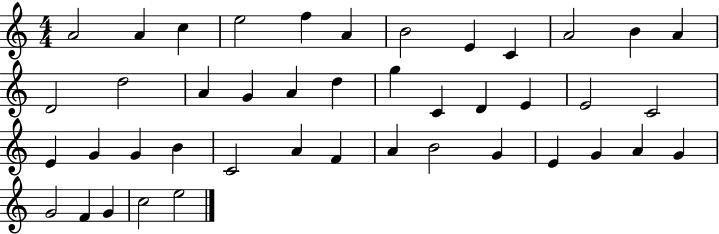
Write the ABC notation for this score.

X:1
T:
M:4/4
L:1/8
K:C
A4 A2 c2 | e4 f2 A2 | B4 E2 C2 | A4 B2 A2 |
D4 d4 | A2 G2 A2 d2 | g2 C2 D2 E2 | E4 C4 |
E2 G2 G2 B2 | C4 A2 F2 | A2 B4 G2 | E2 G2 A2 G2 |
G4 F2 G2 | c4 e4 |]